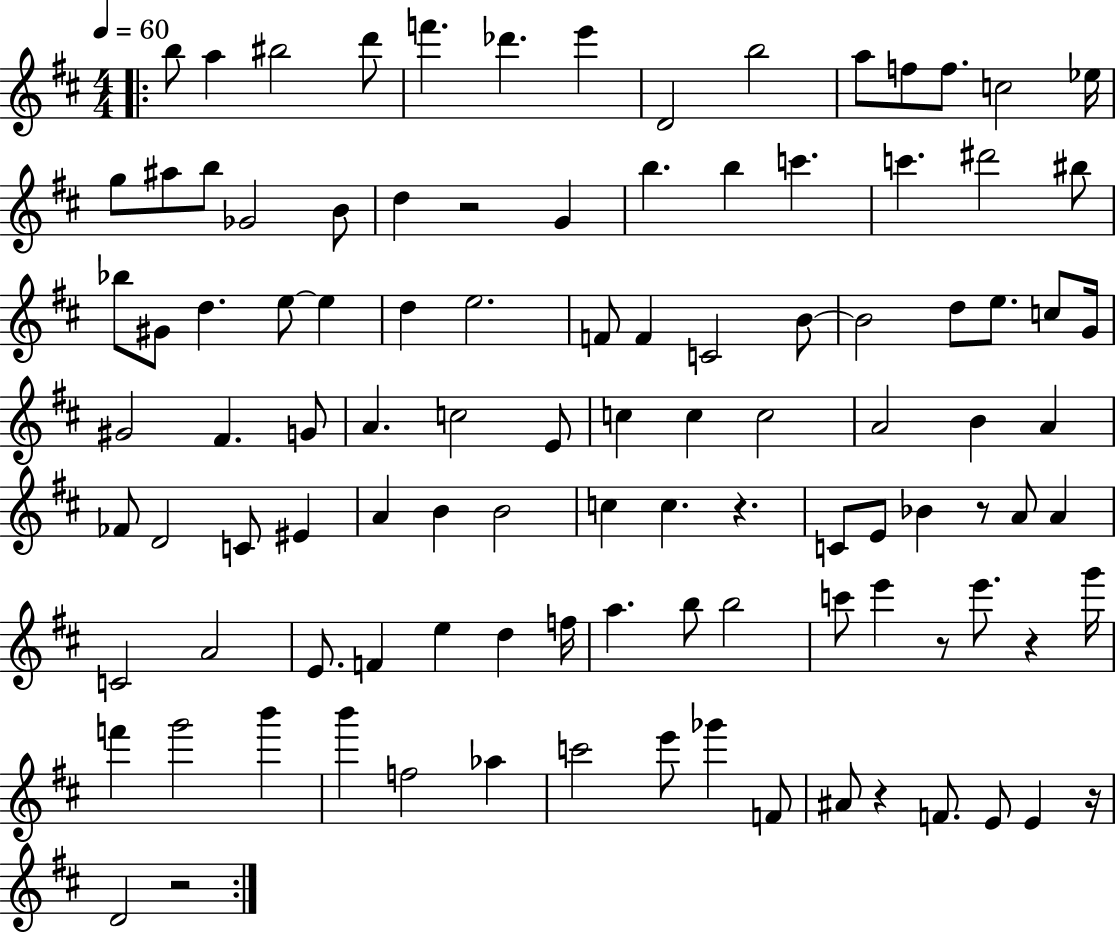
{
  \clef treble
  \numericTimeSignature
  \time 4/4
  \key d \major
  \tempo 4 = 60
  \repeat volta 2 { \bar ".|:" b''8 a''4 bis''2 d'''8 | f'''4. des'''4. e'''4 | d'2 b''2 | a''8 f''8 f''8. c''2 ees''16 | \break g''8 ais''8 b''8 ges'2 b'8 | d''4 r2 g'4 | b''4. b''4 c'''4. | c'''4. dis'''2 bis''8 | \break bes''8 gis'8 d''4. e''8~ e''4 | d''4 e''2. | f'8 f'4 c'2 b'8~ | b'2 d''8 e''8. c''8 g'16 | \break gis'2 fis'4. g'8 | a'4. c''2 e'8 | c''4 c''4 c''2 | a'2 b'4 a'4 | \break fes'8 d'2 c'8 eis'4 | a'4 b'4 b'2 | c''4 c''4. r4. | c'8 e'8 bes'4 r8 a'8 a'4 | \break c'2 a'2 | e'8. f'4 e''4 d''4 f''16 | a''4. b''8 b''2 | c'''8 e'''4 r8 e'''8. r4 g'''16 | \break f'''4 g'''2 b'''4 | b'''4 f''2 aes''4 | c'''2 e'''8 ges'''4 f'8 | ais'8 r4 f'8. e'8 e'4 r16 | \break d'2 r2 | }
}